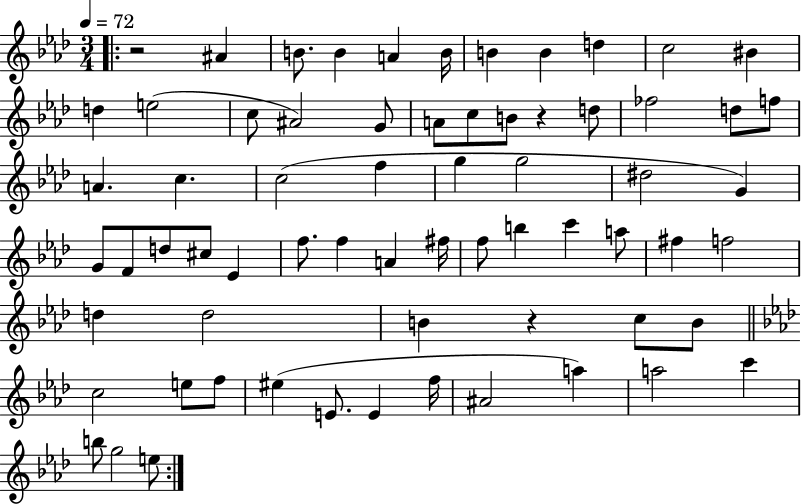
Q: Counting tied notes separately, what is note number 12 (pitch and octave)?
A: E5